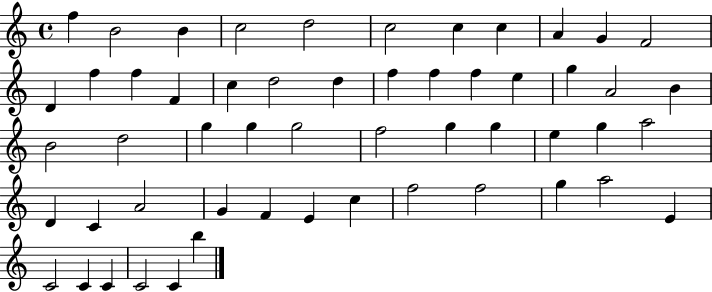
X:1
T:
M:C
L:1/8
K:C
f2 B4 B2 | c4 d4 | c4 c2 c2 | A2 G2 F4 |
D2 f2 f2 F2 | c2 d4 d2 | f2 f2 f2 e2 | g2 A4 B2 |
B4 d4 | g2 g2 g4 | f4 g2 g2 | e2 g2 a4 |
D2 C2 A4 | G2 F2 E2 c2 | f4 f4 | g2 a4 E2 |
C4 C2 C2 | C4 C2 b2 |]